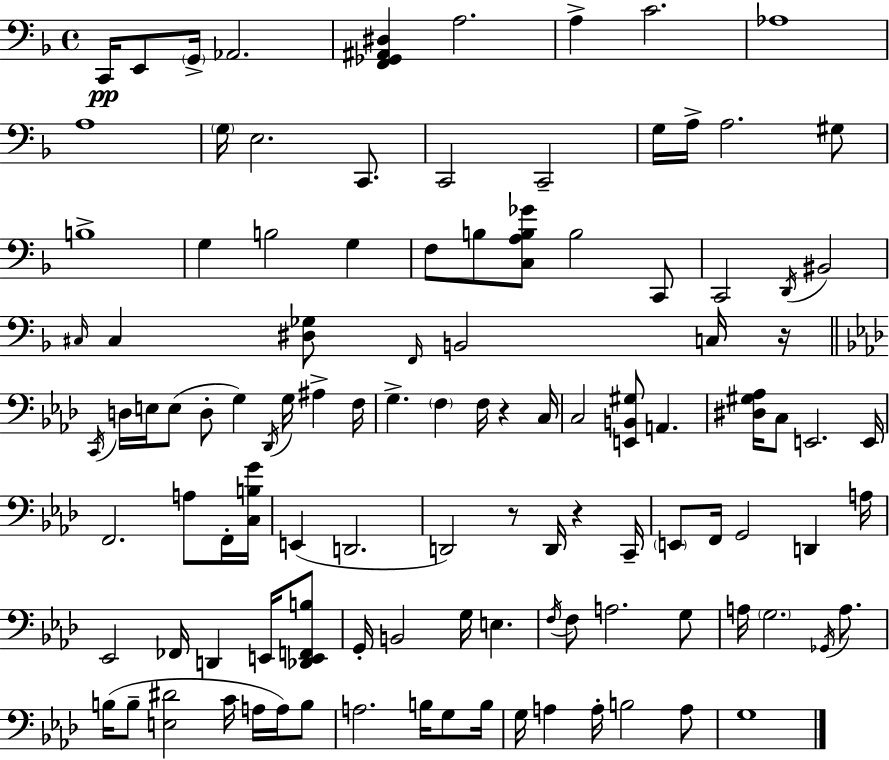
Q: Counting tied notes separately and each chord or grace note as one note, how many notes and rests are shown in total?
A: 110